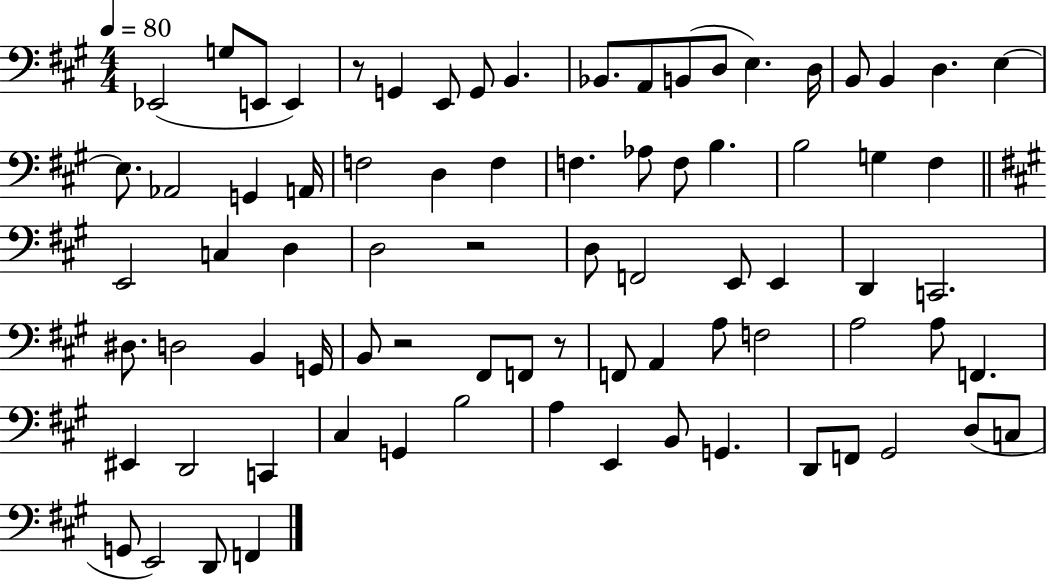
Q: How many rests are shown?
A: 4